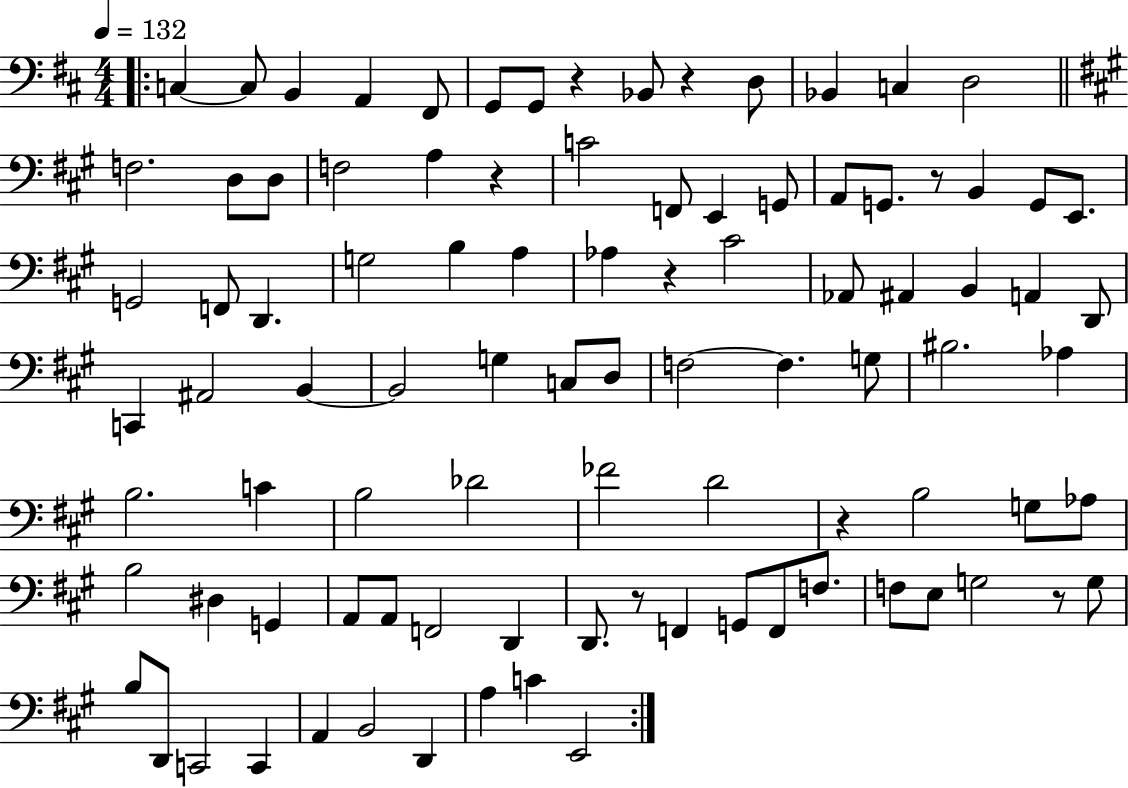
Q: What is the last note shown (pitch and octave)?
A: E2